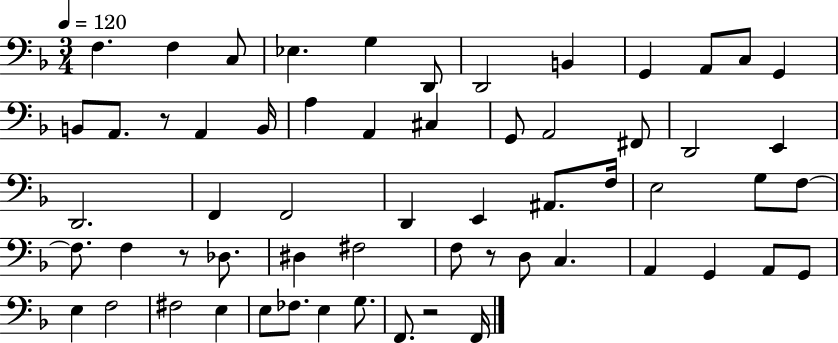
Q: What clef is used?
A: bass